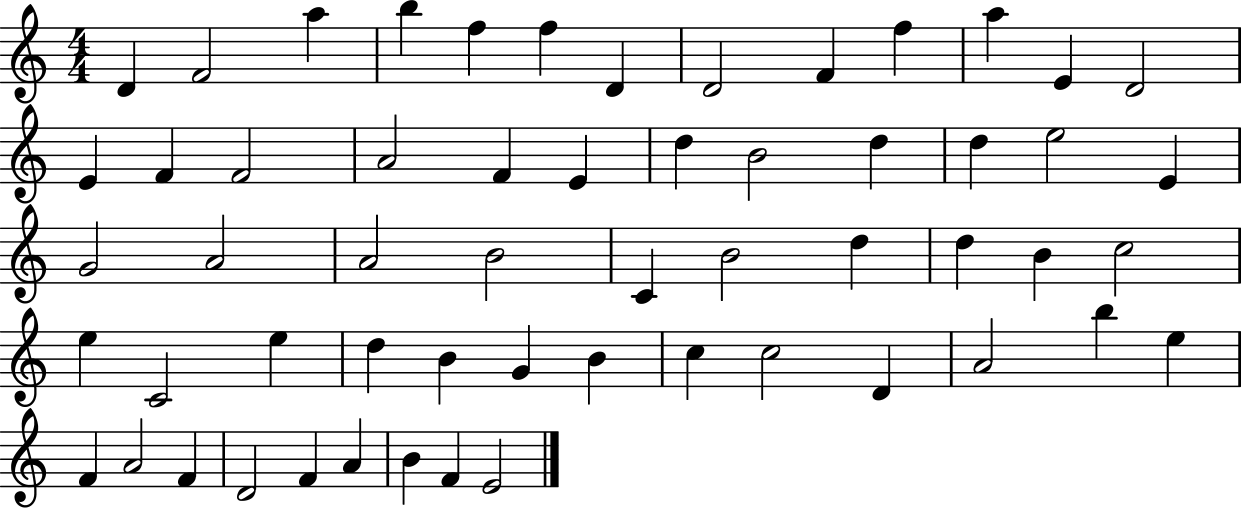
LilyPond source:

{
  \clef treble
  \numericTimeSignature
  \time 4/4
  \key c \major
  d'4 f'2 a''4 | b''4 f''4 f''4 d'4 | d'2 f'4 f''4 | a''4 e'4 d'2 | \break e'4 f'4 f'2 | a'2 f'4 e'4 | d''4 b'2 d''4 | d''4 e''2 e'4 | \break g'2 a'2 | a'2 b'2 | c'4 b'2 d''4 | d''4 b'4 c''2 | \break e''4 c'2 e''4 | d''4 b'4 g'4 b'4 | c''4 c''2 d'4 | a'2 b''4 e''4 | \break f'4 a'2 f'4 | d'2 f'4 a'4 | b'4 f'4 e'2 | \bar "|."
}